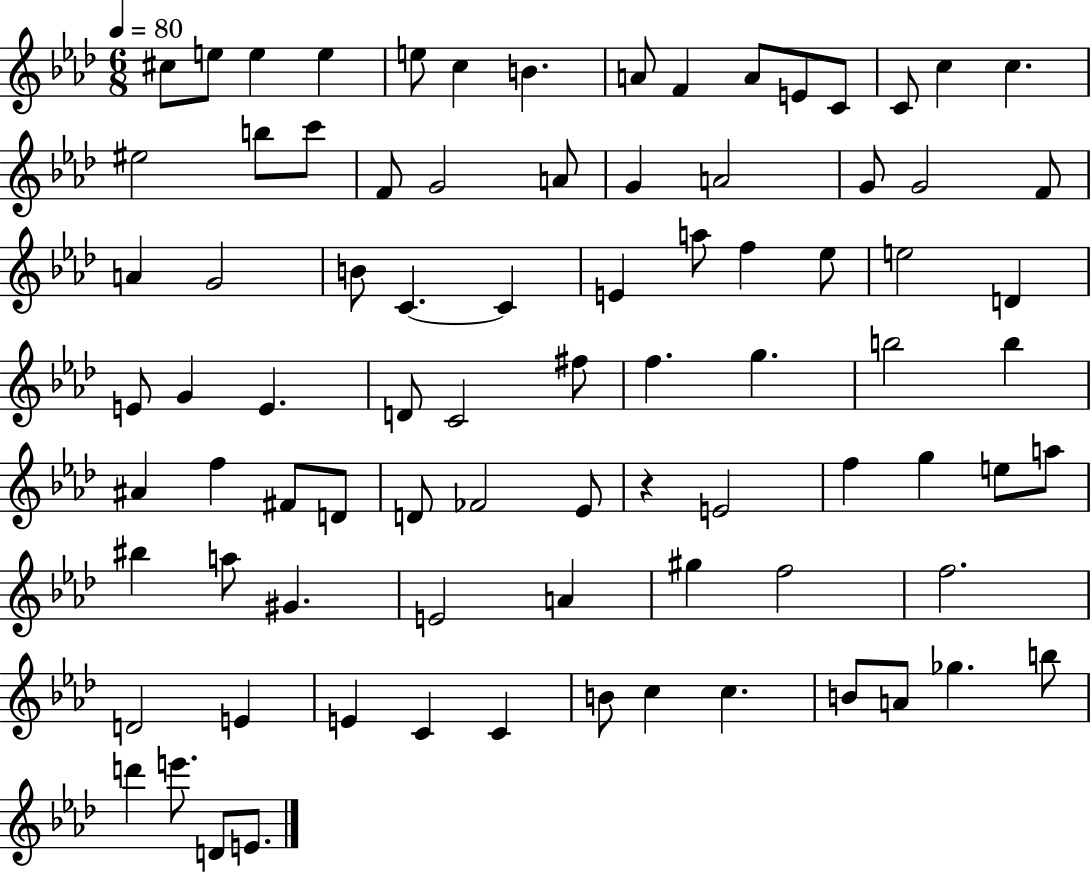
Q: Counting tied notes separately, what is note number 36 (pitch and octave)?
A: E5